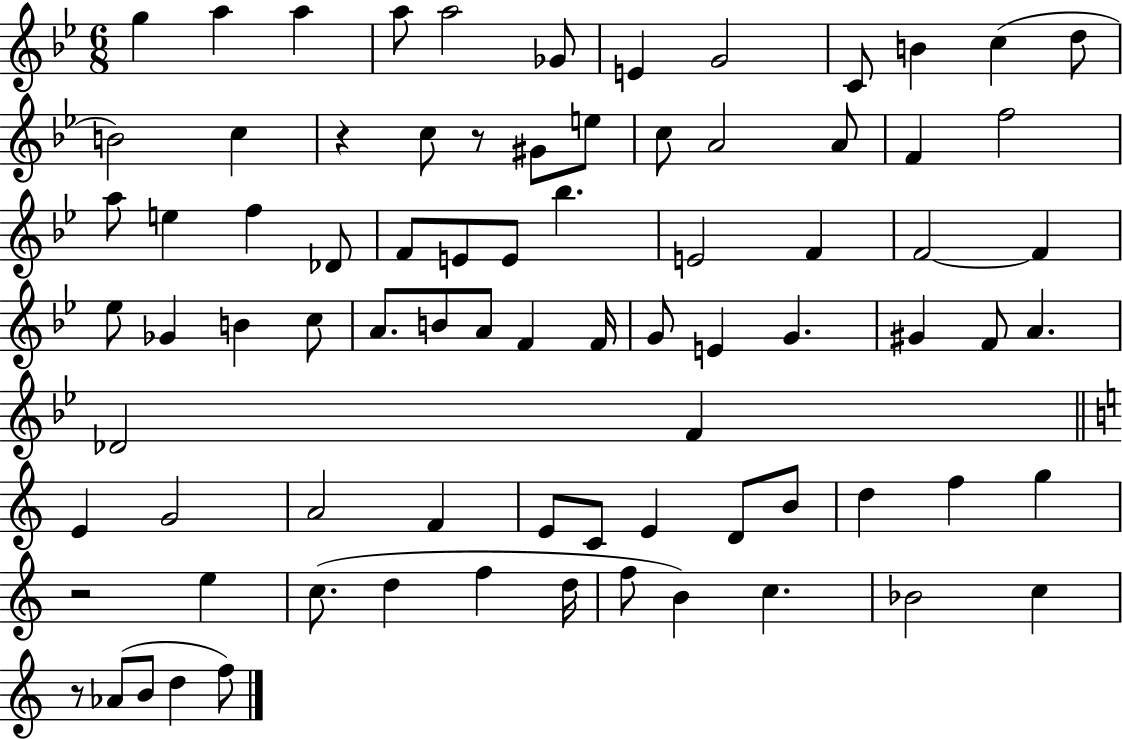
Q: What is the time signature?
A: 6/8